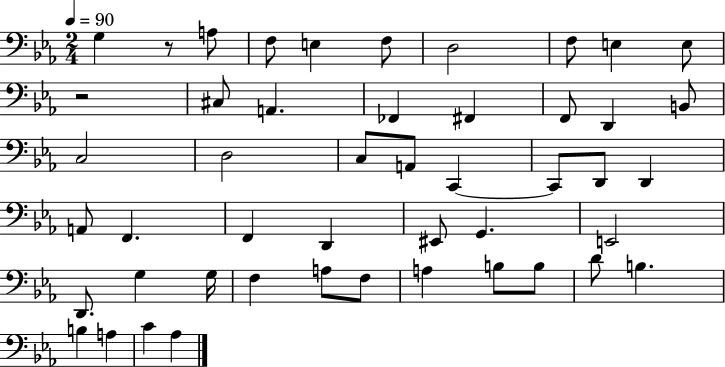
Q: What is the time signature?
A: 2/4